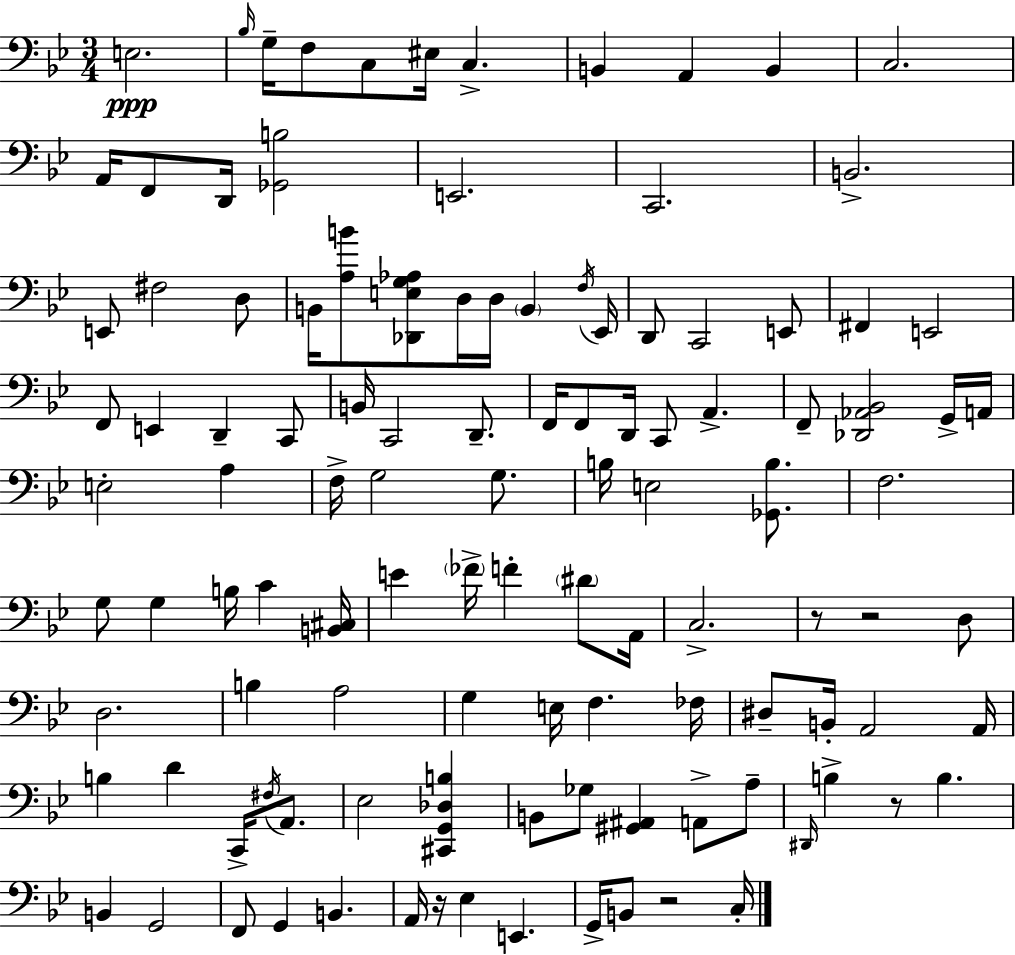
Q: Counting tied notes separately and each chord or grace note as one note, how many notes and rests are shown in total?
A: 113